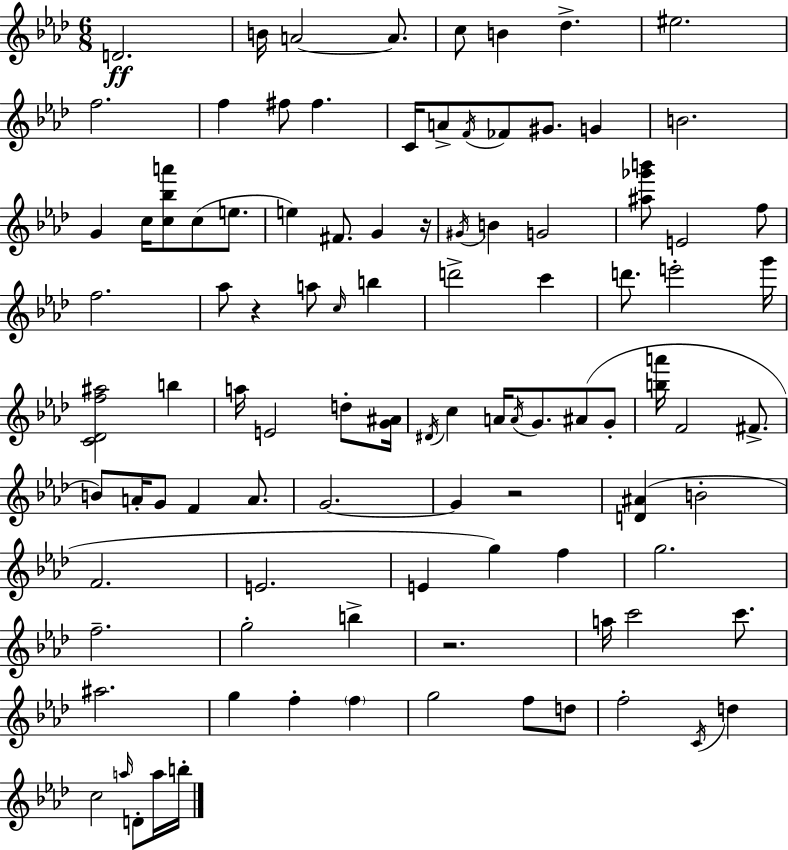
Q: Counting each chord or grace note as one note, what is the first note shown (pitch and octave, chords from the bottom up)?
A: D4